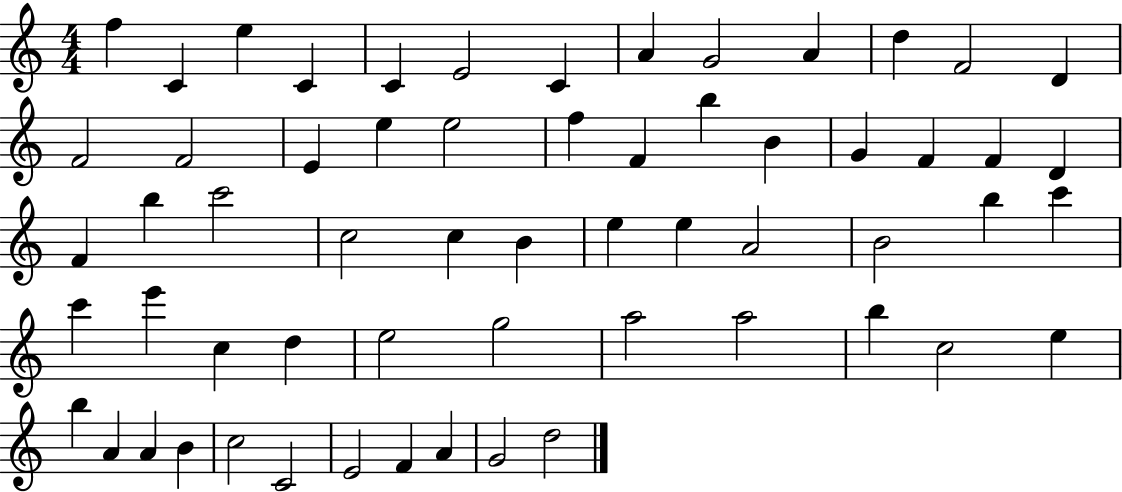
{
  \clef treble
  \numericTimeSignature
  \time 4/4
  \key c \major
  f''4 c'4 e''4 c'4 | c'4 e'2 c'4 | a'4 g'2 a'4 | d''4 f'2 d'4 | \break f'2 f'2 | e'4 e''4 e''2 | f''4 f'4 b''4 b'4 | g'4 f'4 f'4 d'4 | \break f'4 b''4 c'''2 | c''2 c''4 b'4 | e''4 e''4 a'2 | b'2 b''4 c'''4 | \break c'''4 e'''4 c''4 d''4 | e''2 g''2 | a''2 a''2 | b''4 c''2 e''4 | \break b''4 a'4 a'4 b'4 | c''2 c'2 | e'2 f'4 a'4 | g'2 d''2 | \break \bar "|."
}